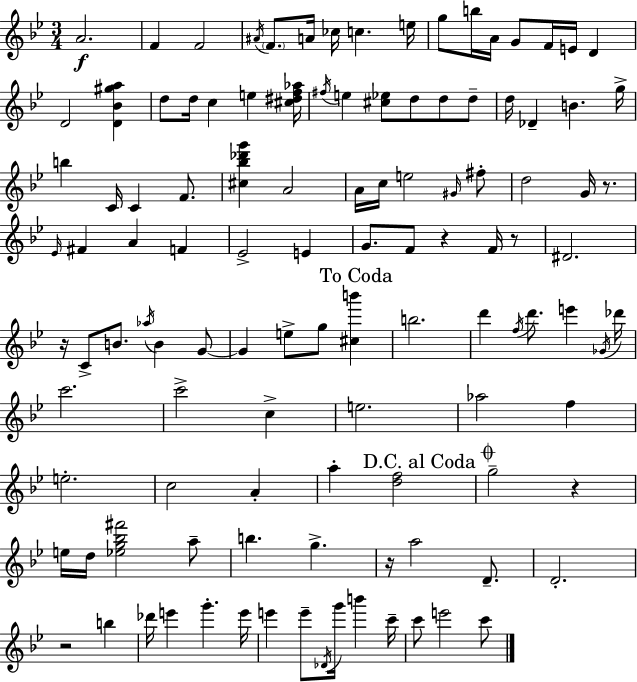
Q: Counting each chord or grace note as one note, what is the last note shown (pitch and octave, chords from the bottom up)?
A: C6